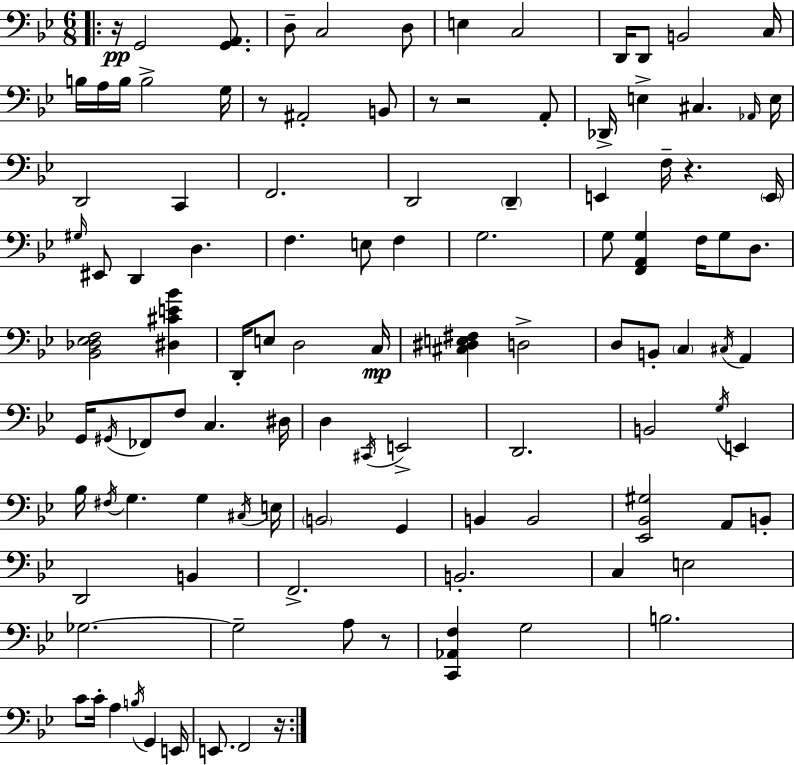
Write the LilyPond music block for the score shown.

{
  \clef bass
  \numericTimeSignature
  \time 6/8
  \key bes \major
  \repeat volta 2 { \bar ".|:" r16\pp g,2 <g, a,>8. | d8-- c2 d8 | e4 c2 | d,16 d,8 b,2 c16 | \break b16 a16 b16 b2-> g16 | r8 ais,2-. b,8 | r8 r2 a,8-. | des,16-> e4-> cis4. \grace { aes,16 } e16 | \break d,2 c,4 | f,2. | d,2 \parenthesize d,4-- | e,4 f16-- r4. \parenthesize e,16 | \break \grace { gis16 } eis,8 d,4 d4. | f4. e8 f4 | g2. | g8 <f, a, g>4 f16 g8 d8. | \break <bes, des ees f>2 <dis cis' e' bes'>4 | d,16-. e8 d2 c16\mp | <cis dis e fis>4 d2-> | d8 b,8-. \parenthesize c4 \acciaccatura { cis16 } a,4 | \break g,16 \acciaccatura { gis,16 } fes,8 f8 c4. dis16 | d4 \acciaccatura { cis,16 } e,2-> | d,2. | b,2 \acciaccatura { g16 } e,4 | \break bes16 \acciaccatura { fis16 } g4. g4 \acciaccatura { cis16 } e16 | \parenthesize b,2 g,4 | b,4 b,2 | <ees, bes, gis>2 a,8 b,8-. | \break d,2 b,4 | f,2.-> | b,2.-. | c4 e2 | \break ges2.~ | ges2-- a8 r8 | <c, aes, f>4 g2 | b2. | \break c'8 c'16-. a4 \acciaccatura { b16 } g,4 e,16 | e,8. f,2 r16 | }
}